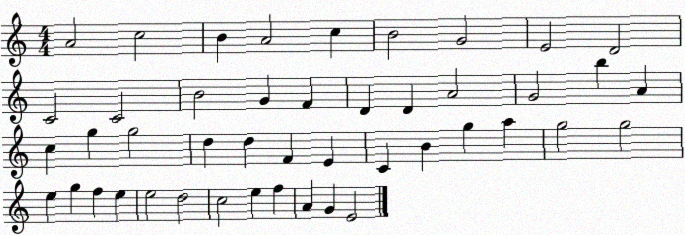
X:1
T:
M:4/4
L:1/8
K:C
A4 c4 | B2 A4 c2 | B4 G4 | E4 D4 |
C4 C4 | B4 G2 F2 | D2 D2 A4 | G4 b2 A2 |
c2 g2 g4 | d2 d2 F2 E2 | C2 B2 g2 a2 | g4 g4 |
e2 g2 f2 e2 | e4 d4 | c4 e2 f2 | A2 G2 E4 |]